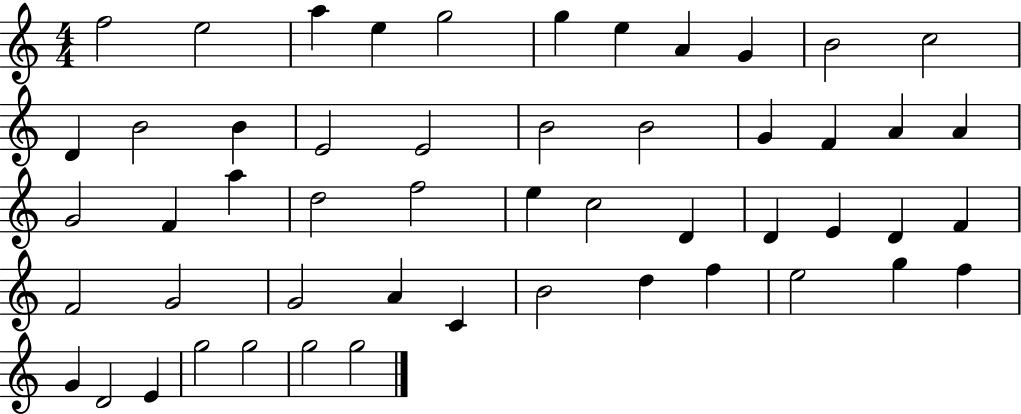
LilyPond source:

{
  \clef treble
  \numericTimeSignature
  \time 4/4
  \key c \major
  f''2 e''2 | a''4 e''4 g''2 | g''4 e''4 a'4 g'4 | b'2 c''2 | \break d'4 b'2 b'4 | e'2 e'2 | b'2 b'2 | g'4 f'4 a'4 a'4 | \break g'2 f'4 a''4 | d''2 f''2 | e''4 c''2 d'4 | d'4 e'4 d'4 f'4 | \break f'2 g'2 | g'2 a'4 c'4 | b'2 d''4 f''4 | e''2 g''4 f''4 | \break g'4 d'2 e'4 | g''2 g''2 | g''2 g''2 | \bar "|."
}